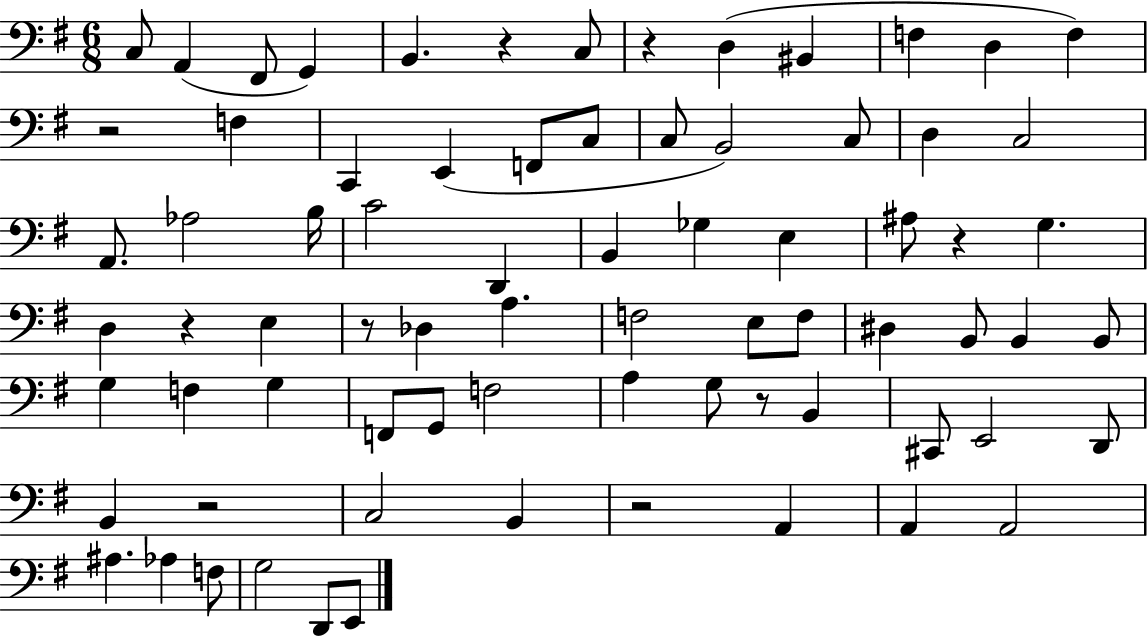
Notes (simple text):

C3/e A2/q F#2/e G2/q B2/q. R/q C3/e R/q D3/q B#2/q F3/q D3/q F3/q R/h F3/q C2/q E2/q F2/e C3/e C3/e B2/h C3/e D3/q C3/h A2/e. Ab3/h B3/s C4/h D2/q B2/q Gb3/q E3/q A#3/e R/q G3/q. D3/q R/q E3/q R/e Db3/q A3/q. F3/h E3/e F3/e D#3/q B2/e B2/q B2/e G3/q F3/q G3/q F2/e G2/e F3/h A3/q G3/e R/e B2/q C#2/e E2/h D2/e B2/q R/h C3/h B2/q R/h A2/q A2/q A2/h A#3/q. Ab3/q F3/e G3/h D2/e E2/e